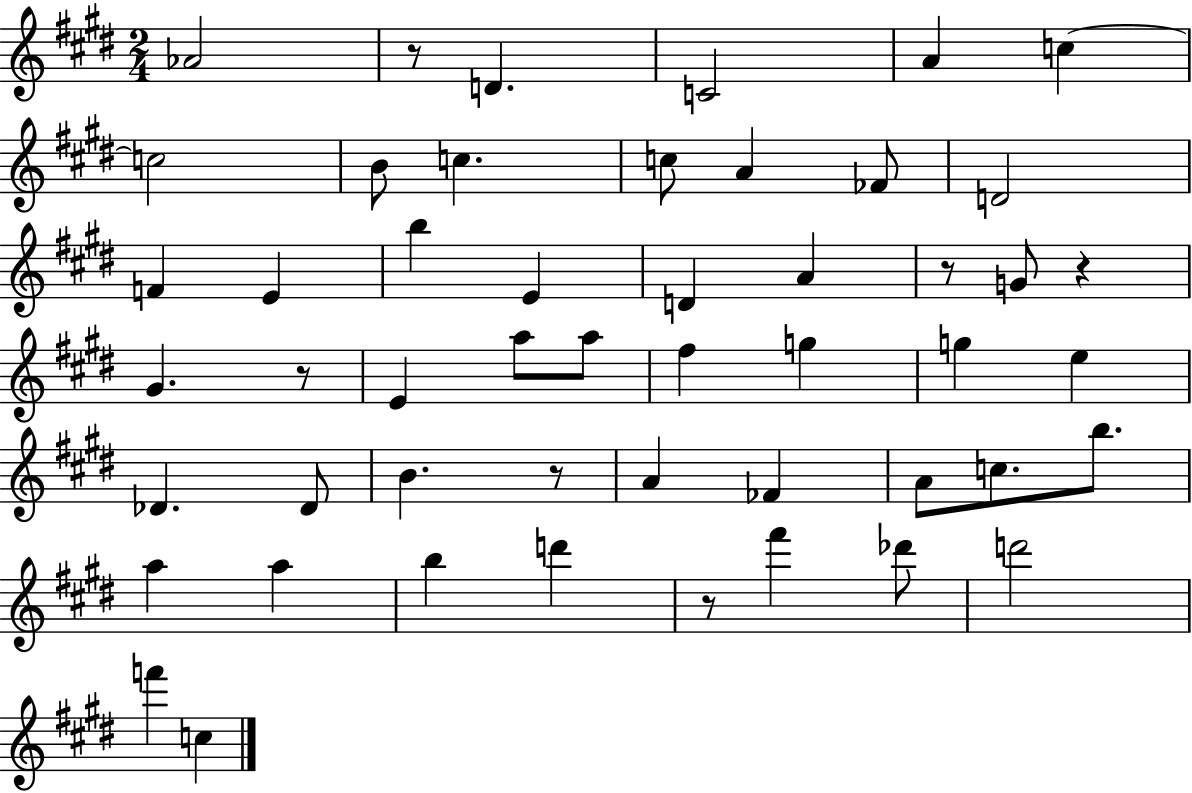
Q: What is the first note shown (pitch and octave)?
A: Ab4